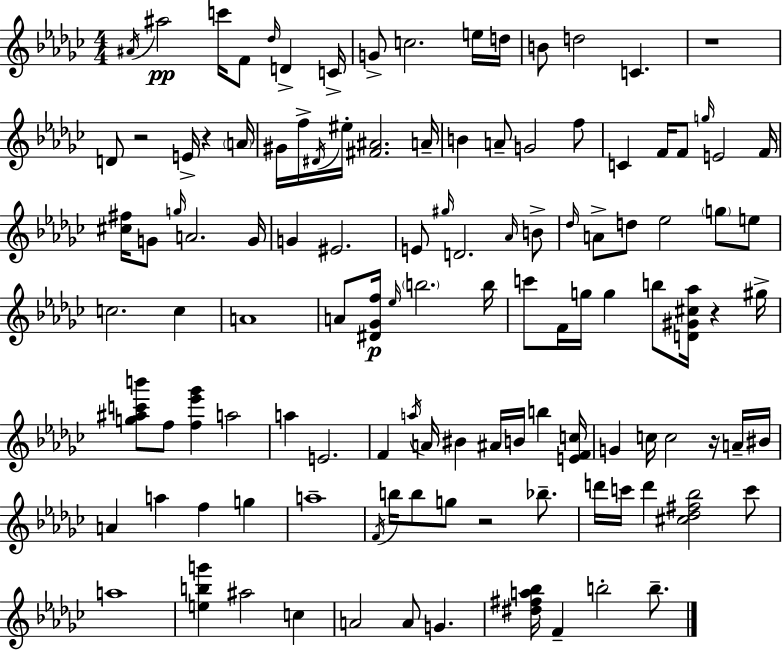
{A#4/s} A#5/h C6/s F4/e {Db5/s} D4/q C4/s G4/e C5/h. E5/s D5/s B4/e D5/h C4/q. R/w D4/e R/h E4/s R/q A4/s G#4/s F5/s {D#4/s} E#5/s [F#4,A#4]/h. A4/s B4/q A4/e G4/h F5/e C4/q F4/s F4/e {G5/s} E4/h F4/s [C#5,F#5]/s G4/e {G5/s} A4/h. G4/s G4/q E#4/h. E4/e {G#5/s} D4/h. {Ab4/s} B4/e {Db5/s} A4/e D5/e Eb5/h G5/e E5/e C5/h. C5/q A4/w A4/e [D#4,Gb4,F5]/s {Eb5/s} B5/h. B5/s C6/e F4/s G5/s G5/q B5/e [D4,G#4,C#5,Ab5]/s R/q G#5/s [G5,A#5,C6,B6]/e F5/e [F5,Eb6,Gb6]/q A5/h A5/q E4/h. F4/q {A5/s} A4/s B#4/q A#4/s B4/s B5/q [E4,F4,C5]/s G4/q C5/s C5/h R/s A4/s B#4/s A4/q A5/q F5/q G5/q A5/w {F4/s} B5/s B5/e G5/e R/h Bb5/e. D6/s C6/s D6/q [C#5,Db5,F#5,Bb5]/h C6/e A5/w [E5,B5,G6]/q A#5/h C5/q A4/h A4/e G4/q. [D#5,F#5,A5,Bb5]/s F4/q B5/h B5/e.